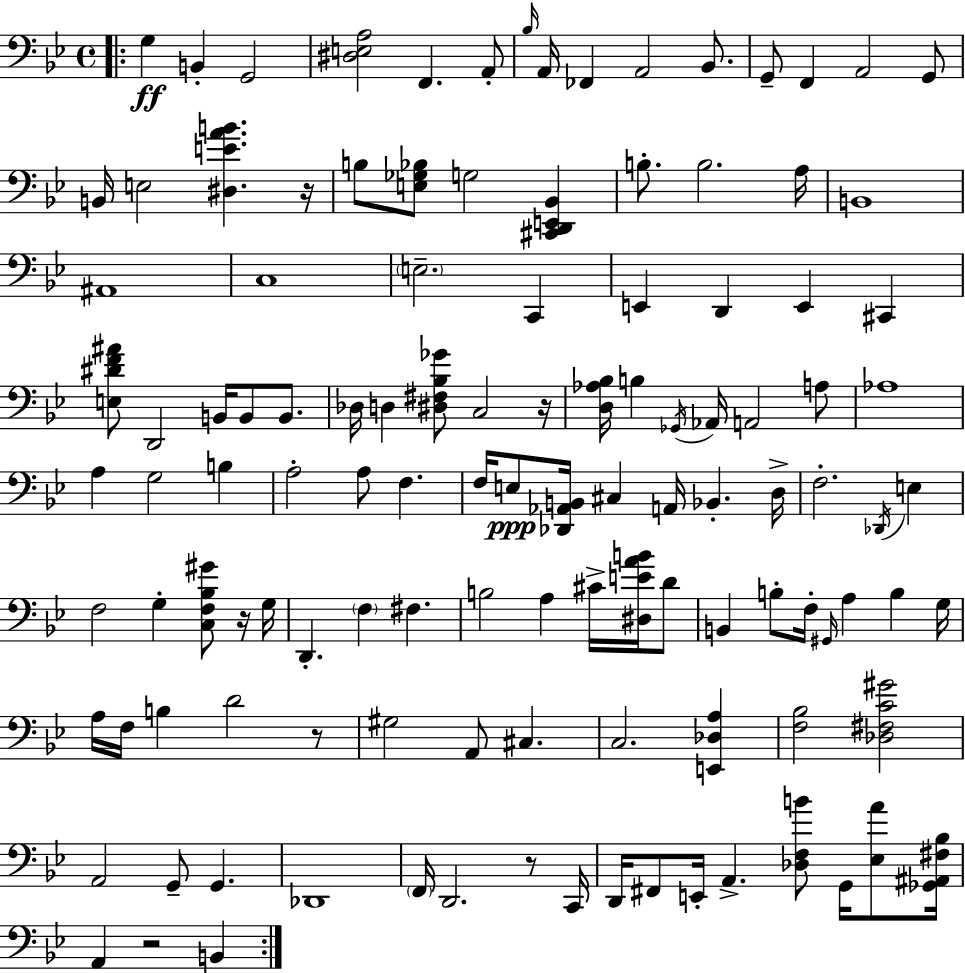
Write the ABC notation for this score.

X:1
T:
M:C
L:1/8
K:Bb clef=bass
|: !ff!G,2 .=B,,2 G,,4 | [^D,=E,A,]4 F,,3 .A,, | {B,/2} A,,/2 _F,,2 A,,4 B,,3/2 | !tenuto!G,, F,,2 A,,4 G,, |
=B,,/2 =E,4 [^D,=EA=B]3 z/2 | =B, [=E,_G,_B,] =G,4 [^C,,D,,=E,,_B,,]2 | .=B,3/2 =B,6 A,/2 | =B,,8 |
^A,,8 | C,8 | !tenuto!=E,6 C,,2 | =E,,2 D,,2 =E,,2 ^C,,2 |
[=E,^DF^A] =D,,4 =B,,/2 =B,, =B,,3/2 | _D,/2 =D,2 [^D,^F,B,_G] C,4 z/2 | [D,_A,B,]/2 =B,2 {/_G,,/2} _A,,/2 =A,,4 =A, | _A,8 |
A,2 G,4 =B,2 | .A,4 A, F,3 | F,/2 !ppp!=E, [_D,,_A,,=B,,]/2 ^C,2 =A,,/2 ._B,,3 !accent!=D,/2 | .F,6 {/_D,,/2} =E,2 |
F,4 .G,2 [C,F,B,^G] z/2 =G,/2 | .D,,3 F,2 ^F,3 | =B,4 A,2 !accent!^C/2 [^D,=EA=B]/2 =D | =B,,2 .=B, .F,/2 {^G,,/2} A,2 =B,2 =G,/2 |
A,/2 F,/2 =B,2 D4 z | ^G,4 A,, ^C,3 | C,6 [=E,,_D,A,]2 | [F,B,]4 [_D,^F,C^G]4 |
A,,4 !tenuto!G,, G,,3 | _D,,8 | F,,/2 D,,6 z C,,/2 | D,,/2 ^F,, .=E,,/2 !accent!A,,3 [_D,=F,=B] G,,/2 [_E,A] [_G,,^A,,^F,_B,]/2 |
A,,2 z4 =B,,2 :|